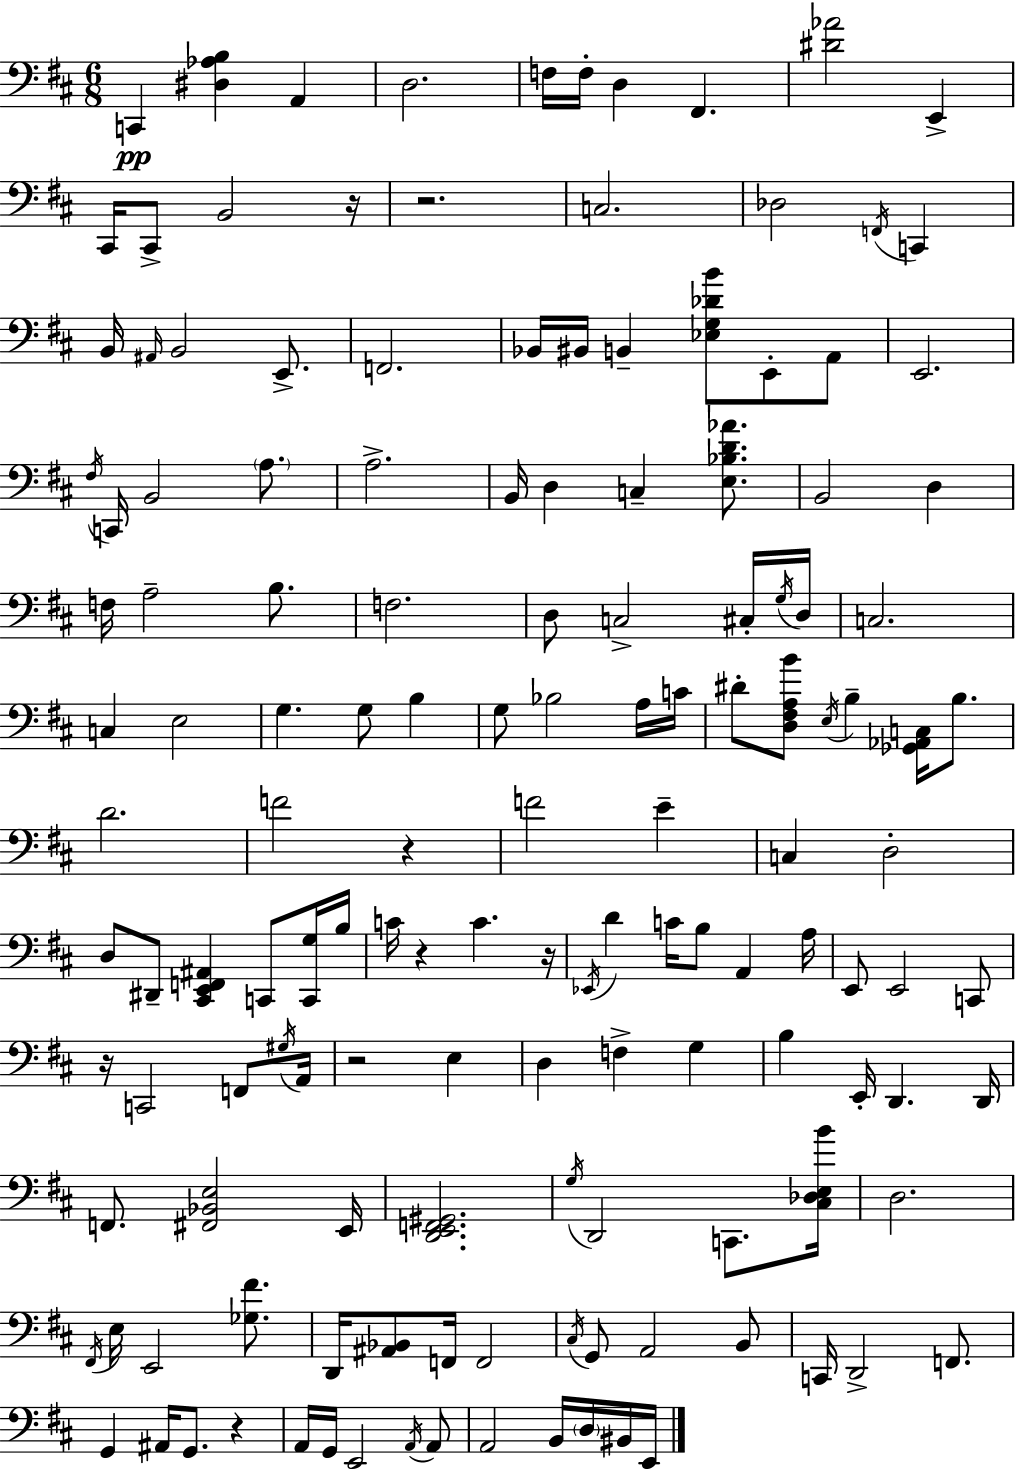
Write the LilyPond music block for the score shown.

{
  \clef bass
  \numericTimeSignature
  \time 6/8
  \key d \major
  c,4\pp <dis aes b>4 a,4 | d2. | f16 f16-. d4 fis,4. | <dis' aes'>2 e,4-> | \break cis,16 cis,8-> b,2 r16 | r2. | c2. | des2 \acciaccatura { f,16 } c,4 | \break b,16 \grace { ais,16 } b,2 e,8.-> | f,2. | bes,16 bis,16 b,4-- <ees g des' b'>8 e,8-. a,8 | e,2. | \break \acciaccatura { fis16 } c,16 b,2 \parenthesize a8. | a2.-> | b,16 d4 c4-- <e bes d' aes'>8. | b,2 d4 | \break f16 a2-- b8. | f2. | d8 c2-> cis16-. \acciaccatura { g16 } d16 | c2. | \break c4 e2 | g4. g8 b4 | g8 bes2 a16 c'16 | dis'8-. <d fis a b'>8 \acciaccatura { e16 } b4-- <ges, aes, c>16 b8. | \break d'2. | f'2 r4 | f'2 e'4-- | c4 d2-. | \break d8 dis,8-- <cis, e, f, ais,>4 c,8 <c, g>16 b16 | c'16 r4 c'4. r16 | \acciaccatura { ees,16 } d'4 c'16 b8 a,4 a16 | e,8 e,2 c,8 | \break r16 c,2 f,8 \acciaccatura { gis16 } a,16 | r2 e4 | d4 f4-> g4 | b4 e,16-. d,4. d,16 | \break f,8. <fis, bes, e>2 e,16 | <d, e, f, gis,>2. | \acciaccatura { g16 } d,2 c,8. <cis des e b'>16 | d2. | \break \acciaccatura { fis,16 } e16 e,2 <ges fis'>8. | d,16 <ais, bes,>8 f,16 f,2 | \acciaccatura { cis16 } g,8 a,2 b,8 | c,16 d,2-> f,8. | \break g,4 ais,16 g,8. r4 | a,16 g,16 e,2 \acciaccatura { a,16 } a,8 | a,2 b,16 \parenthesize d16 bis,16 e,16 | \bar "|."
}